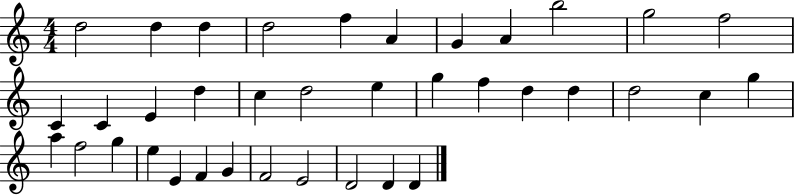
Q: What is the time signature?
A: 4/4